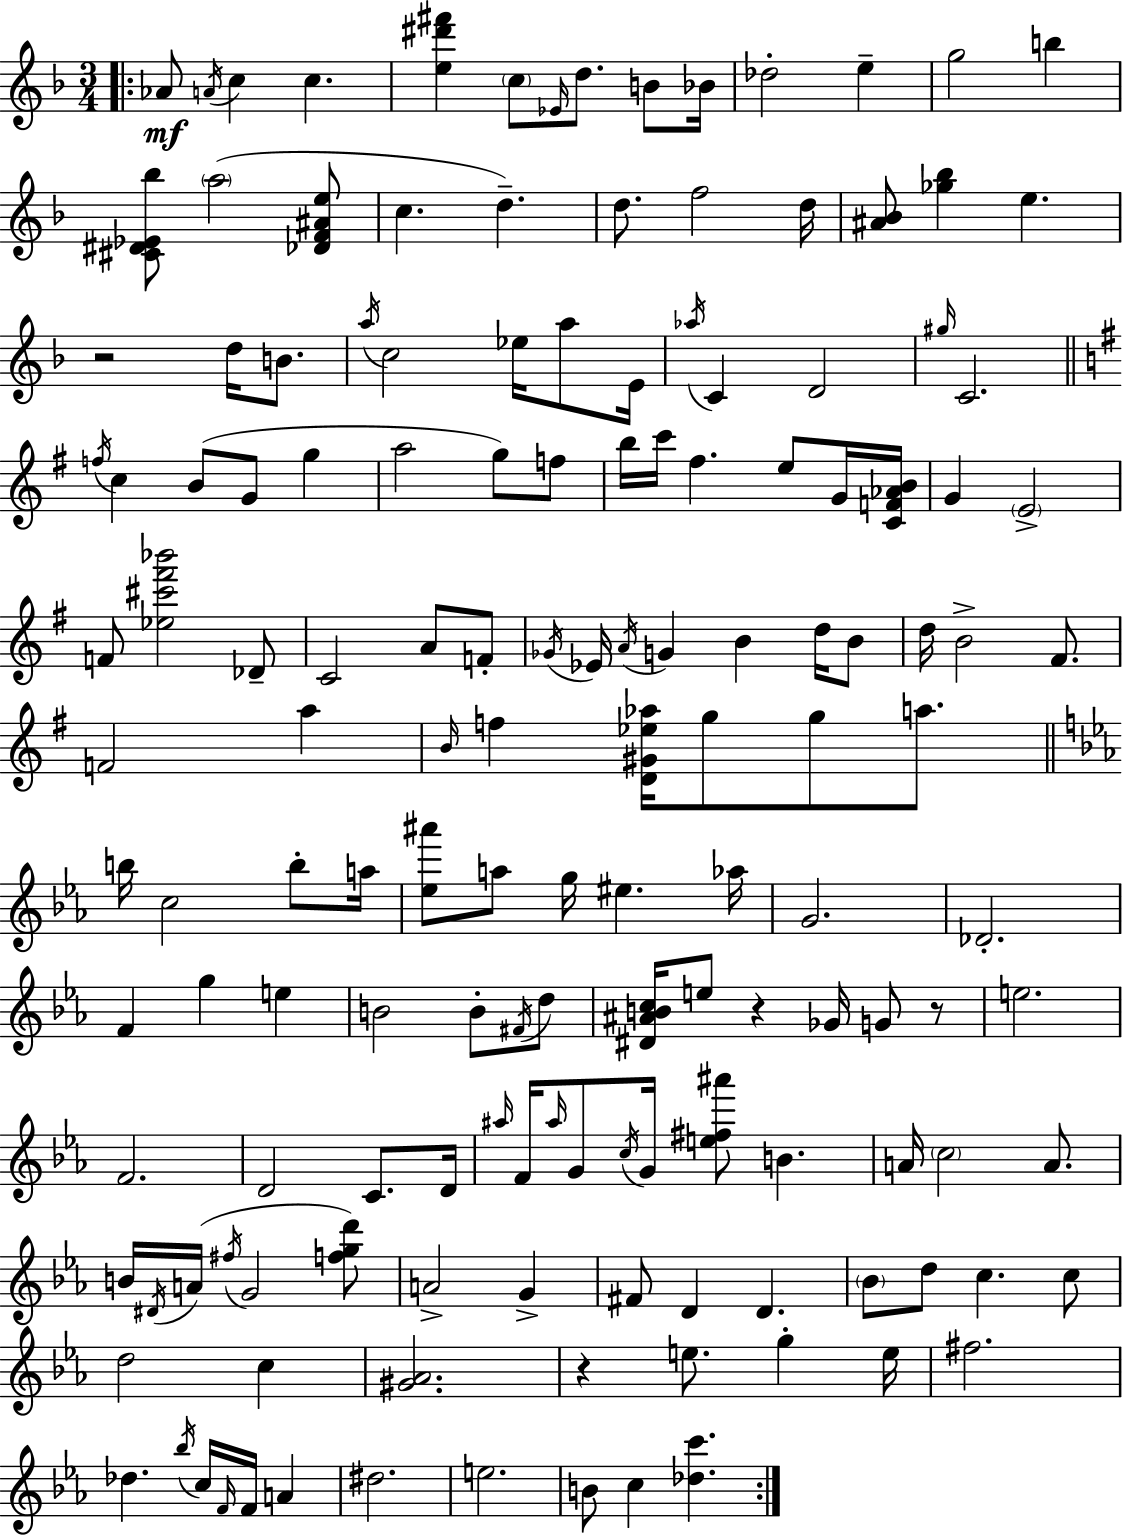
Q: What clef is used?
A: treble